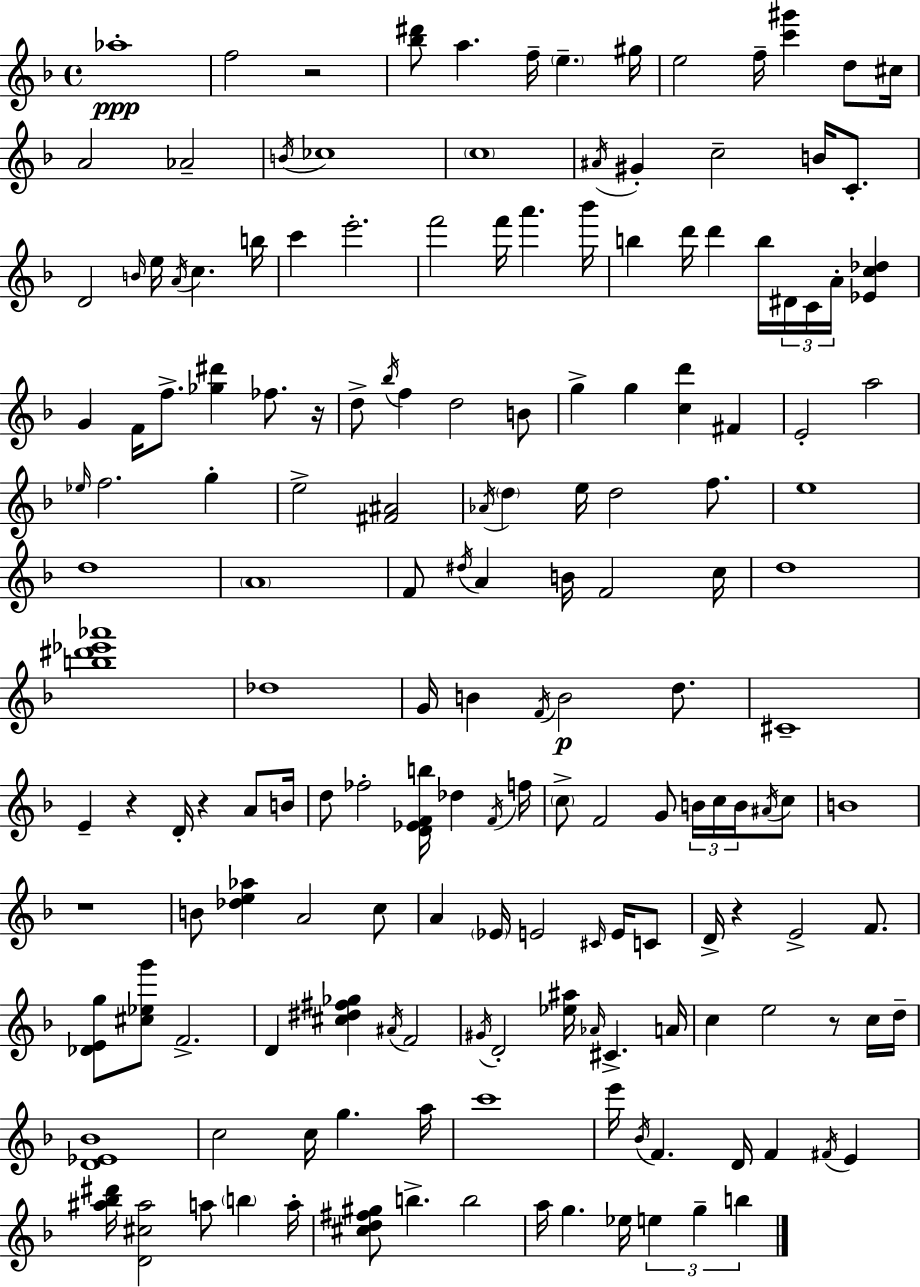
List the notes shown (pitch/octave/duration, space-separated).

Ab5/w F5/h R/h [Bb5,D#6]/e A5/q. F5/s E5/q. G#5/s E5/h F5/s [C6,G#6]/q D5/e C#5/s A4/h Ab4/h {B4/s} Cb5/w C5/w {A#4/s} G#4/q C5/h B4/s C4/e. D4/h {B4/s} E5/s {A4/s} C5/q. B5/s C6/q E6/h. F6/h F6/s A6/q. Bb6/s B5/q D6/s D6/q B5/s 3(D#4/s C4/s A4/s) [Eb4,C5,Db5]/q G4/q F4/s F5/e. [Gb5,D#6]/q Fb5/e. R/s D5/e {Bb5/s} F5/q D5/h B4/e G5/q G5/q [C5,D6]/q F#4/q E4/h A5/h {Eb5/s} F5/h. G5/q E5/h [F#4,A#4]/h {Ab4/s} D5/q E5/s D5/h F5/e. E5/w D5/w A4/w F4/e {D#5/s} A4/q B4/s F4/h C5/s D5/w [B5,D#6,Eb6,Ab6]/w Db5/w G4/s B4/q {F4/s} B4/h D5/e. C#4/w E4/q R/q D4/s R/q A4/e B4/s D5/e Fb5/h [D4,Eb4,F4,B5]/s Db5/q {F4/s} F5/s C5/e F4/h G4/e 3(B4/s C5/s B4/s) {A#4/s} C5/e B4/w R/w B4/e [Db5,E5,Ab5]/q A4/h C5/e A4/q Eb4/s E4/h {C#4/s} E4/s C4/e D4/s R/q E4/h F4/e. [Db4,E4,G5]/e [C#5,Eb5,G6]/e F4/h. D4/q [C#5,D#5,F#5,Gb5]/q {A#4/s} F4/h {G#4/s} D4/h [Eb5,A#5]/s {Ab4/s} C#4/q. A4/s C5/q E5/h R/e C5/s D5/s [D4,Eb4,Bb4]/w C5/h C5/s G5/q. A5/s C6/w E6/s {Bb4/s} F4/q. D4/s F4/q {F#4/s} E4/q [A#5,Bb5,D#6]/s [D4,C#5,A#5]/h A5/e B5/q A5/s [C#5,D5,F#5,G#5]/e B5/q. B5/h A5/s G5/q. Eb5/s 3(E5/q G5/q B5/q)